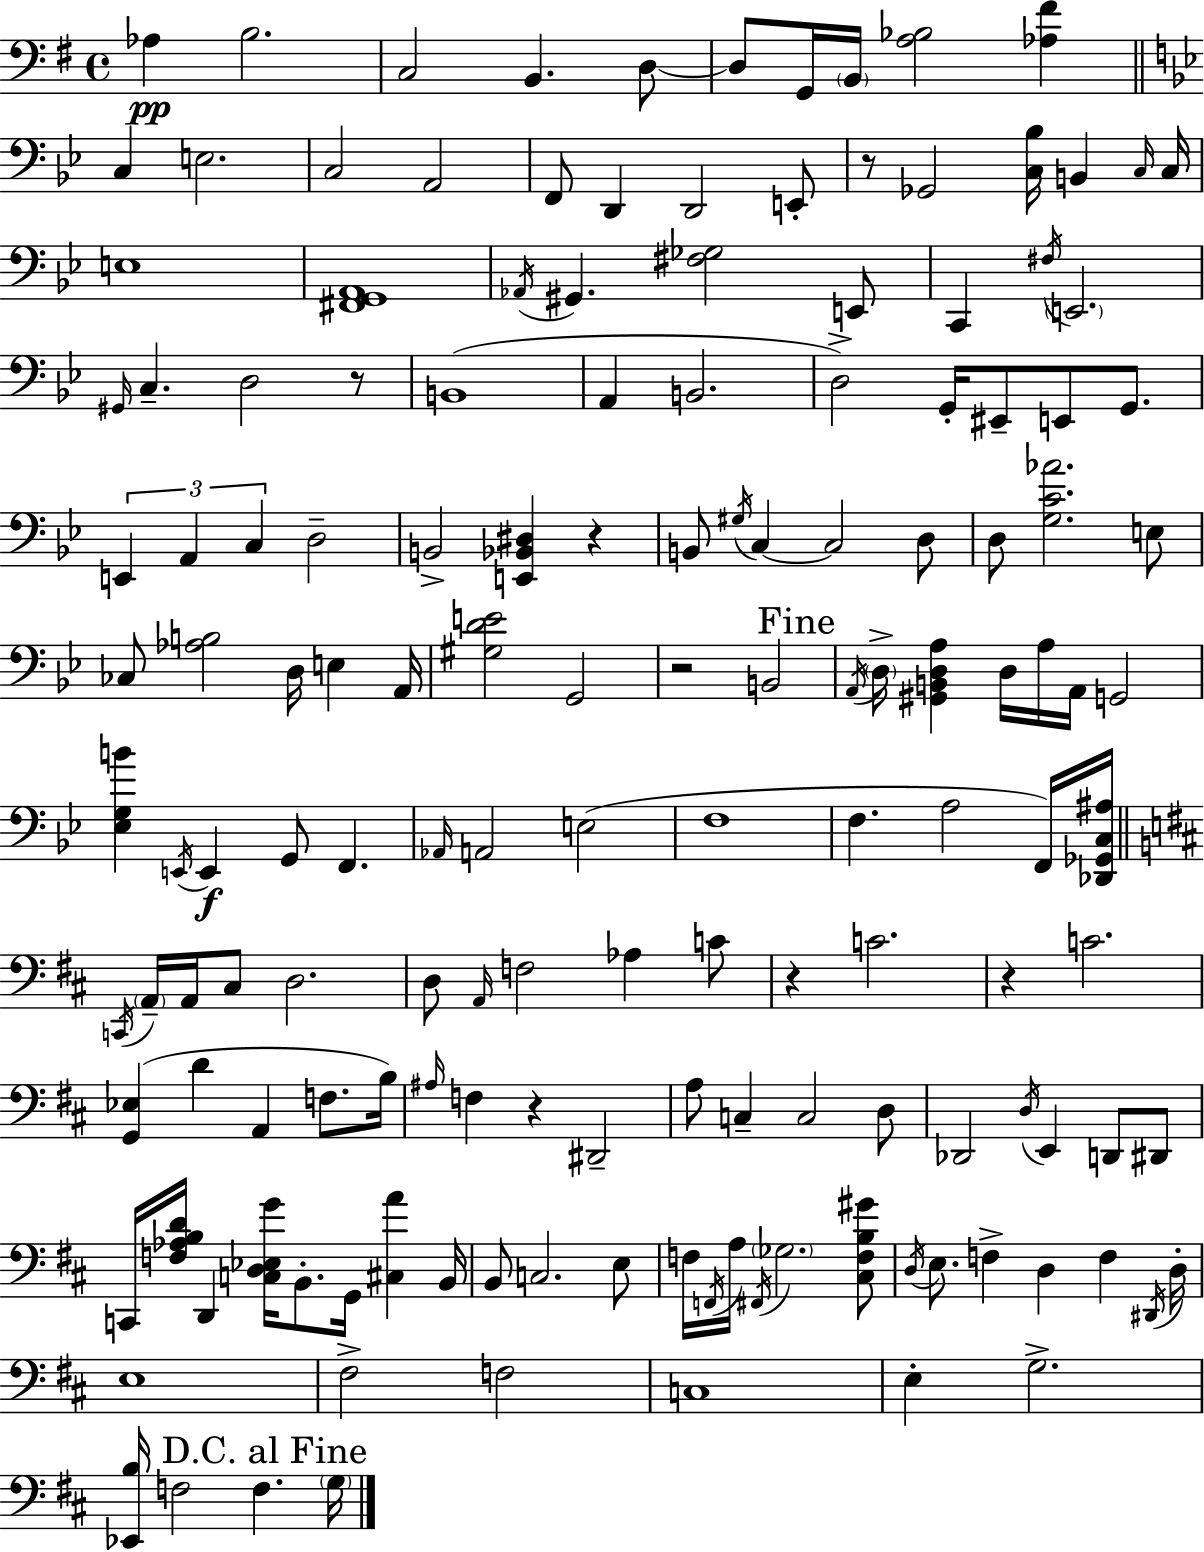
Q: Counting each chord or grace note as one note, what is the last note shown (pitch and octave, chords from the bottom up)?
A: G3